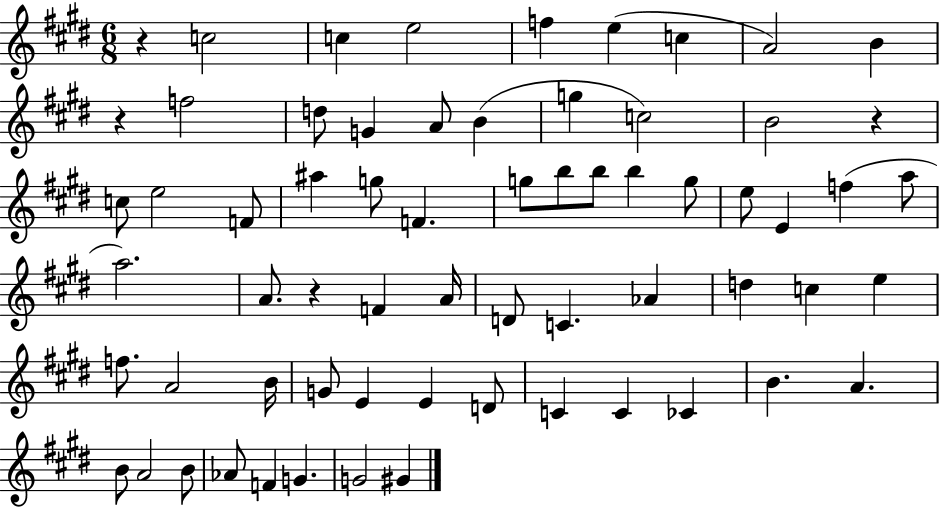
R/q C5/h C5/q E5/h F5/q E5/q C5/q A4/h B4/q R/q F5/h D5/e G4/q A4/e B4/q G5/q C5/h B4/h R/q C5/e E5/h F4/e A#5/q G5/e F4/q. G5/e B5/e B5/e B5/q G5/e E5/e E4/q F5/q A5/e A5/h. A4/e. R/q F4/q A4/s D4/e C4/q. Ab4/q D5/q C5/q E5/q F5/e. A4/h B4/s G4/e E4/q E4/q D4/e C4/q C4/q Cb4/q B4/q. A4/q. B4/e A4/h B4/e Ab4/e F4/q G4/q. G4/h G#4/q